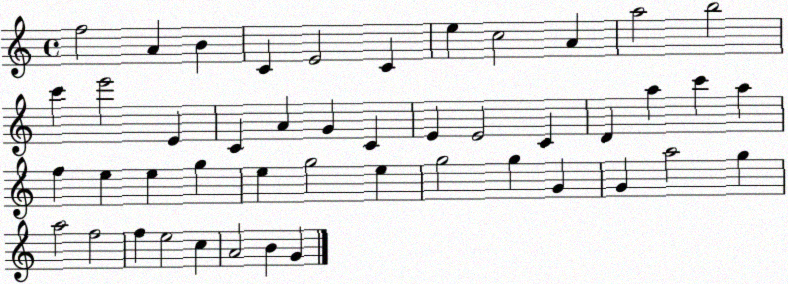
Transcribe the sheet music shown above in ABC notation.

X:1
T:
M:C
L:1/8
K:C
f4 A2 B2 | C2 E4 C2 | e2 c4 A2 | a4 b4 |
c'2 e'4 E2 | C2 A2 G2 C2 | E2 E4 C2 | D2 a2 c'2 a2 |
f2 e2 e2 g2 | e2 g4 e2 | g4 g2 G2 | G2 a4 g2 |
a4 f4 | f2 e4 c2 | A4 B2 G2 |]